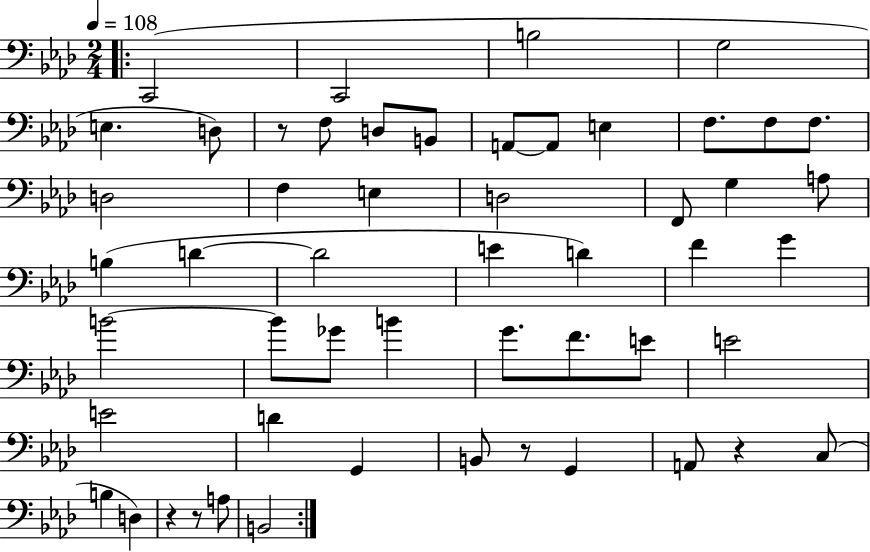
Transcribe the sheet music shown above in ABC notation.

X:1
T:
M:2/4
L:1/8
Q:1/4=108
K:Ab clef=bass
|: (C,,4 | C,,4 | =B,4 | G,4 |
=E,3 =D,) | z F, =D, =B,, | =A,,- =A,, =E,2 | F,3/2 F, F,3/2 |
=D,4 | F,2 =E,2 | =D,4 | F,, G,2 =A, |
(=B,2 =D2- | =D4 | =E2 =D2) | F2 G2 |
=B4- | =B _G =B2 | G3/2 F3/2 =E | =E4 |
=E4 | =D2 G,,2 | =B,, z G,,2 | =A,, z2 (C, |
=B,2 =D,2) | z2 z =A, | =B,,4 :|